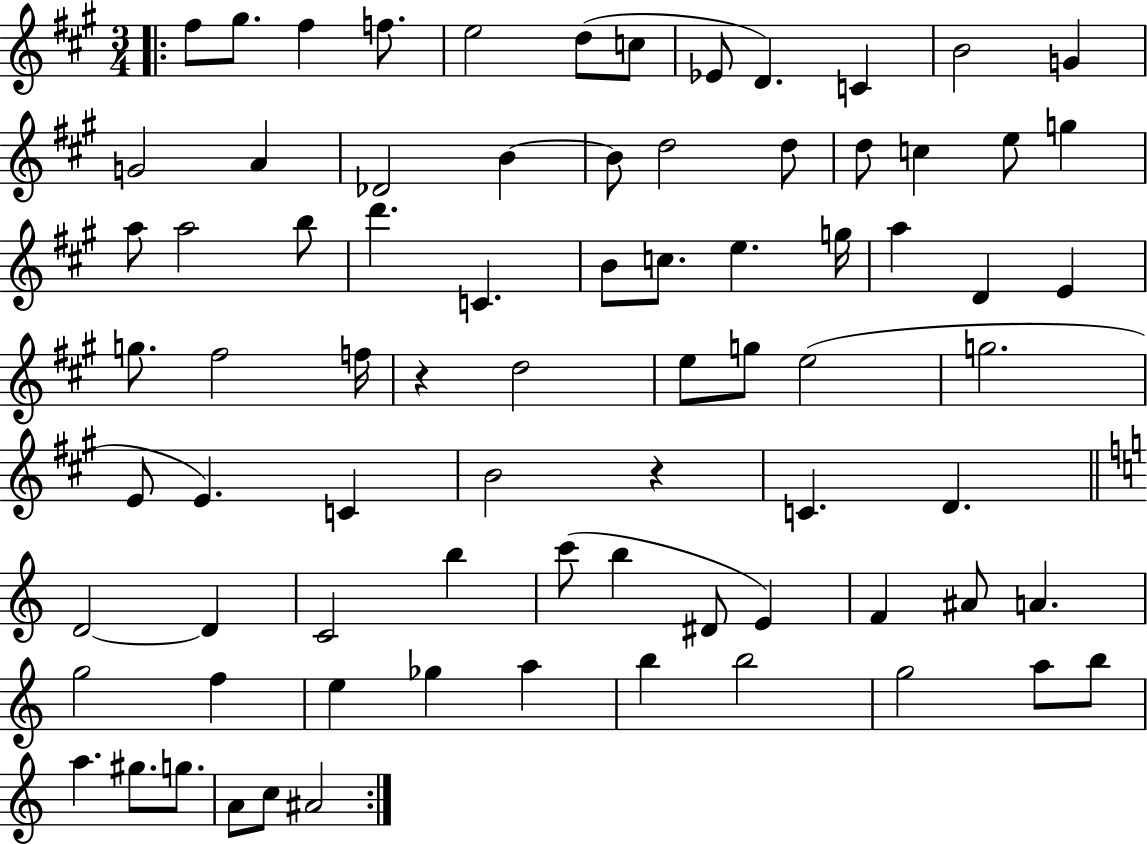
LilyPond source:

{
  \clef treble
  \numericTimeSignature
  \time 3/4
  \key a \major
  \repeat volta 2 { \bar ".|:" fis''8 gis''8. fis''4 f''8. | e''2 d''8( c''8 | ees'8 d'4.) c'4 | b'2 g'4 | \break g'2 a'4 | des'2 b'4~ | b'8 d''2 d''8 | d''8 c''4 e''8 g''4 | \break a''8 a''2 b''8 | d'''4. c'4. | b'8 c''8. e''4. g''16 | a''4 d'4 e'4 | \break g''8. fis''2 f''16 | r4 d''2 | e''8 g''8 e''2( | g''2. | \break e'8 e'4.) c'4 | b'2 r4 | c'4. d'4. | \bar "||" \break \key c \major d'2~ d'4 | c'2 b''4 | c'''8( b''4 dis'8 e'4) | f'4 ais'8 a'4. | \break g''2 f''4 | e''4 ges''4 a''4 | b''4 b''2 | g''2 a''8 b''8 | \break a''4. gis''8. g''8. | a'8 c''8 ais'2 | }
}